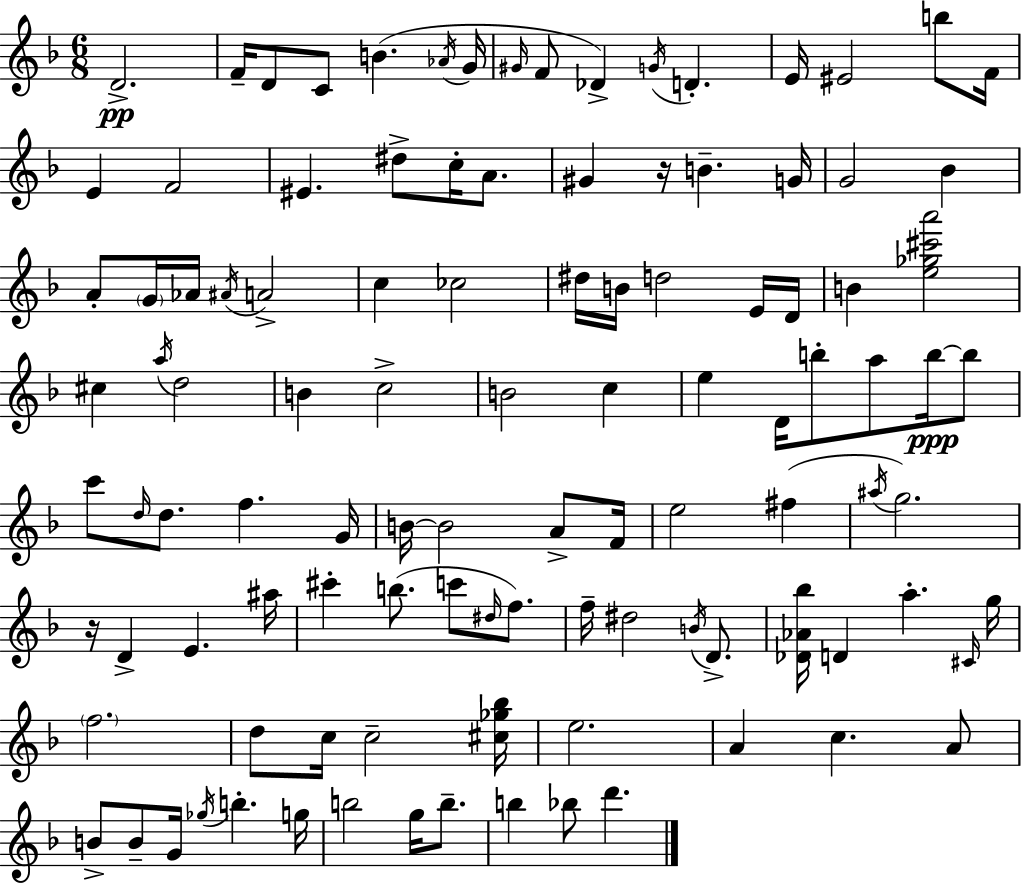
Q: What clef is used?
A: treble